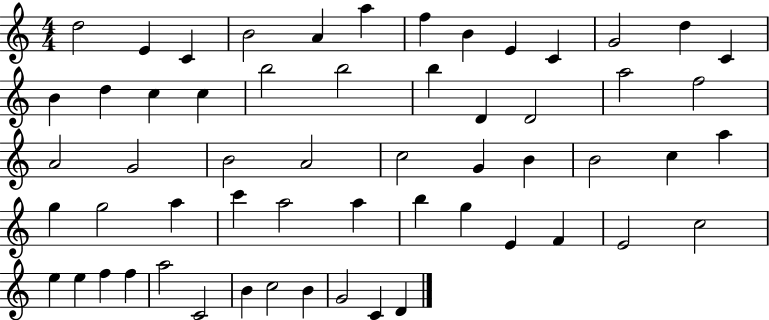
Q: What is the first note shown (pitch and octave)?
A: D5